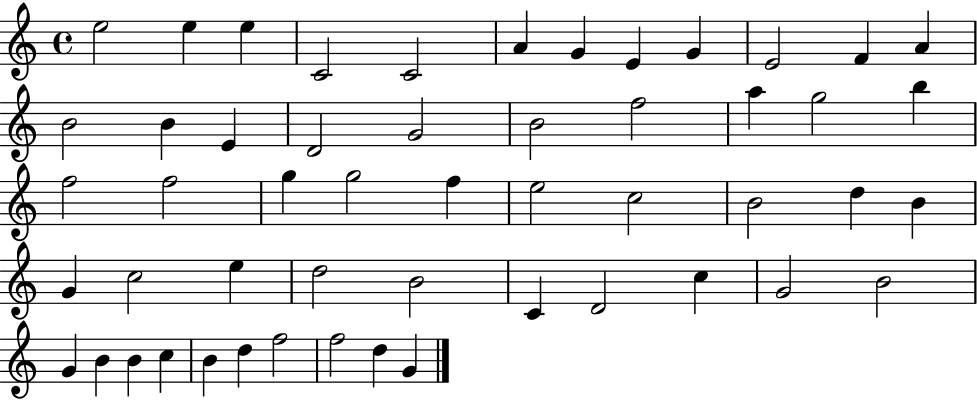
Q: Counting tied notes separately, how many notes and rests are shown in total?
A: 52